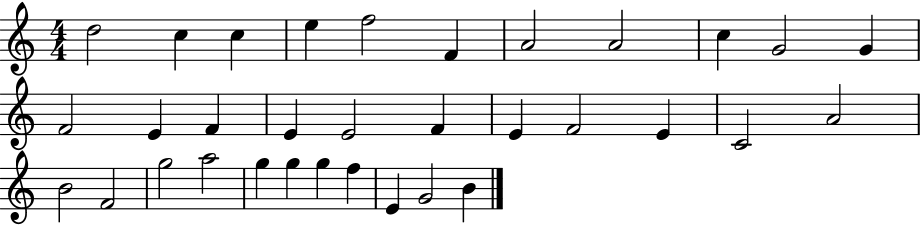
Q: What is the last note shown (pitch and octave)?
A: B4